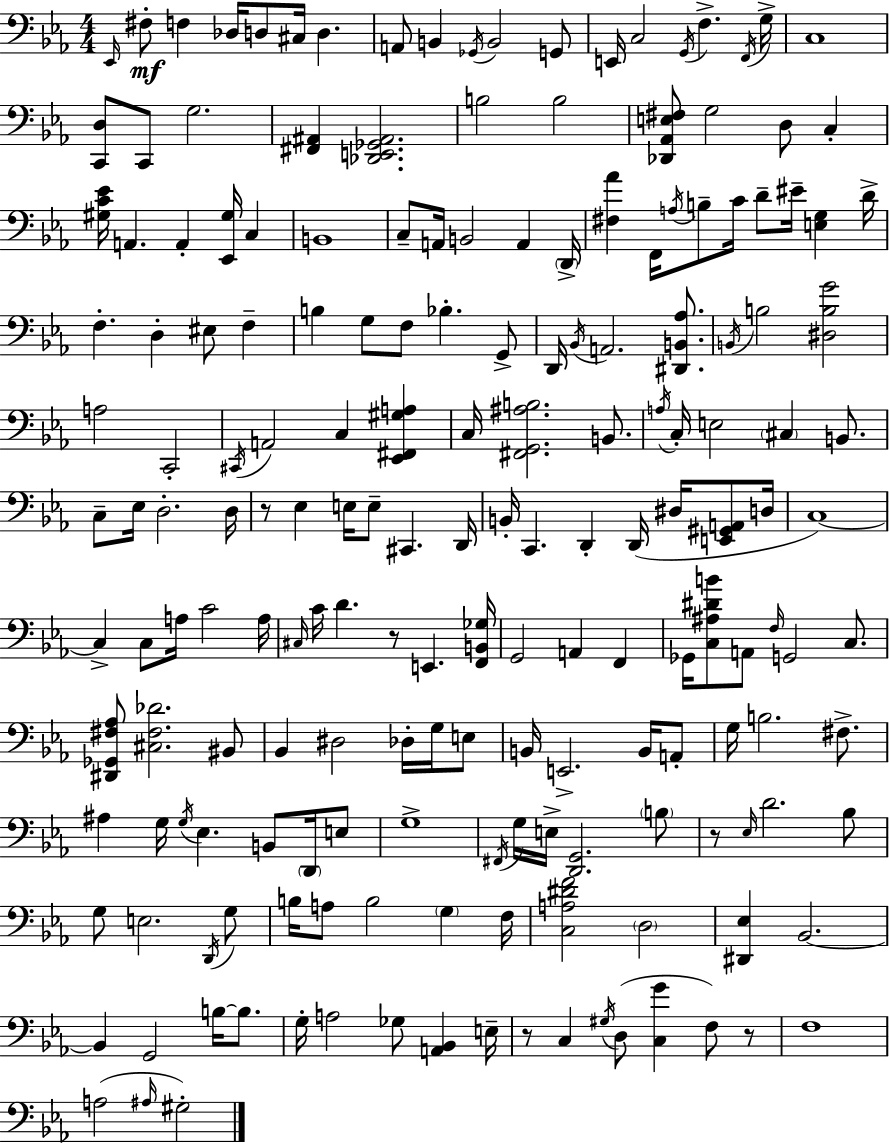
X:1
T:
M:4/4
L:1/8
K:Cm clef=bass
{E,,/2} !mf!.^F, =F,2 _D,/2 =D, ^C,/2 =D,3 | =A,, =B,,2 {/_G,,/2} =B,,4 =G,, | =E,,/2 C,4 {/G,,/2} !accent!F,3 {/F,,/2} !accent!G,/2 | C,8 |
[C,,D,] C,, G,6 | [^F,,^A,,]2 [_D,,=E,,_G,,^A,,]6 | =B,4 =B,4 | [_D,,A,,=E,^F,] G,4 =D, .C,2 |
[^G,CE]/2 =A,,3 .=A,,2 [E,,^G,]/2 C,2 | =B,,8 | !tenuto!C, =A,,/2 =B,,4 =A,,2 !accent!D,,/2 | [^F,A]2 =F,,/2 {/=A,/2} !tenuto!=B, C/2 !tenuto!D !tenuto!^E/2 [=E,G,]2 !accent!D/2 |
.F,3 .D,2 ^E, !tenuto!F,2 | =B,2 G, F, ._B,3 !accent!G,, | D,,/2 {/B,,/2} =A,,6 [^D,,=B,,_A,]3/2 | {/=B,,/2} =B,4 [^D,=B,G]4 |
=A,4 .C,,4 | {/^C,,/2} =A,,4 =C,2 [E,,^F,,^G,=A,]2 | C,/2 [^F,,G,,^A,=B,]6 =B,,3/2 | {/=A,/2} .C,/2 =E,4 ^C,2 =B,,3/2 |
!tenuto!C, E,/2 .D,6 D,/2 | z E,2 =E,/2 !tenuto!=E, ^C,,3 D,,/2 | .=B,,/2 C,,3 .D,,2 (D,,/2 ^D,/2 [=E,,^G,,=A,,] =D,/2 | C,8-) |
!accent!C,2 C, =A,/2 C4 =A,/2 | {^C,/2} =C/2 D3 z =E,,3 [F,,=B,,_G,]/2 | G,,4 =A,,2 F,,2 | _G,,/2 [C,^A,^D=B] =A,, {F,/2} =G,,4 C,3/2 |
[^D,,_G,,^F,A,] [^C,^F,_D]6 ^B,, | B,,2 ^D,4 ._D,/2 G,/2 =E, | =B,,/2 !accent!=E,,6 =B,,/2 .=A,, | G,/2 =B,6 !accent!^F,3/2 |
^A,2 G,/2 {/G,/2} E,3 =B,, D,,/2 =E, | !accent!G,8 | {/^F,,/2} G,/2 !accent!=E,/2 [D,,G,,]6 =B, | z {E,/2} D6 B, |
G, =E,6 {/D,,/2} G, | =B,/2 =A, =B,4 G,2 F,/2 | [C,=A,^DF]4 =D,4 | [^D,,E,]2 B,,6- |
B,,2 G,,4 =B,/2- =B,3/2 | .G,/2 =A,4 _G, [=A,,B,,]2 !tenuto!=E,/2 | z C,2 {/^G,/2} (D, [C,=G]2 F,) z | F,8 |
(=A,4 {^A,/2} .^G,4) |]